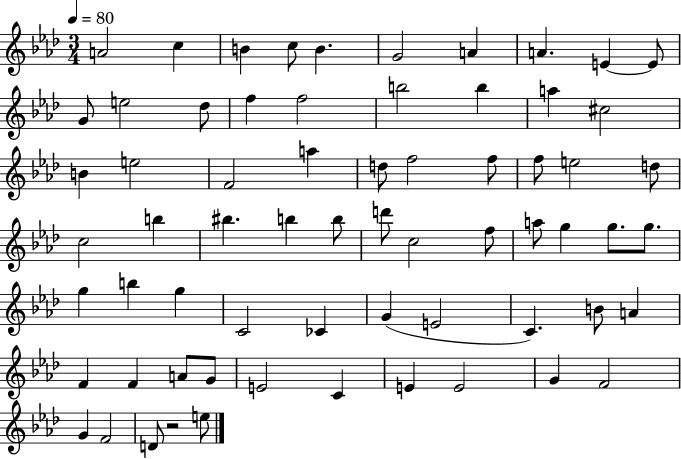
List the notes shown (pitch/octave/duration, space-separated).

A4/h C5/q B4/q C5/e B4/q. G4/h A4/q A4/q. E4/q E4/e G4/e E5/h Db5/e F5/q F5/h B5/h B5/q A5/q C#5/h B4/q E5/h F4/h A5/q D5/e F5/h F5/e F5/e E5/h D5/e C5/h B5/q B#5/q. B5/q B5/e D6/e C5/h F5/e A5/e G5/q G5/e. G5/e. G5/q B5/q G5/q C4/h Cb4/q G4/q E4/h C4/q. B4/e A4/q F4/q F4/q A4/e G4/e E4/h C4/q E4/q E4/h G4/q F4/h G4/q F4/h D4/e R/h E5/e